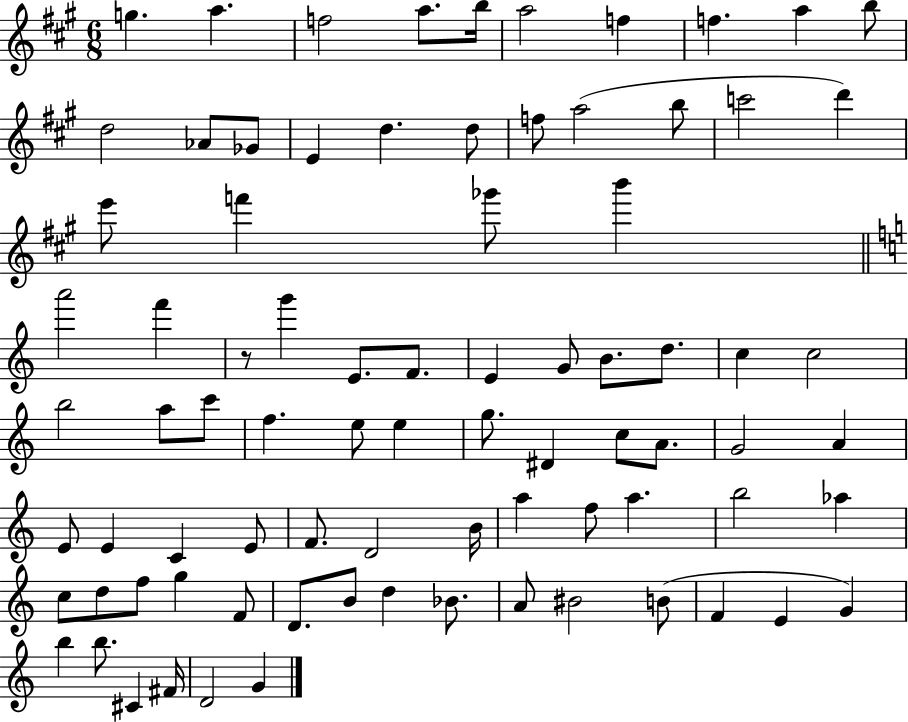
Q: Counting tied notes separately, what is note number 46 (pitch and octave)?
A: A4